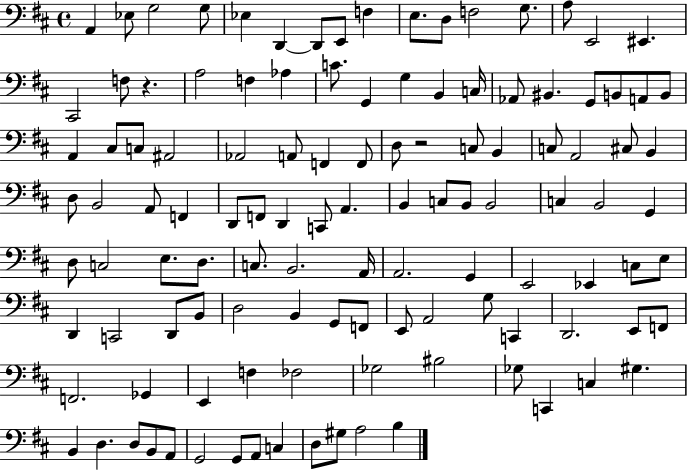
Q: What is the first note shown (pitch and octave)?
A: A2